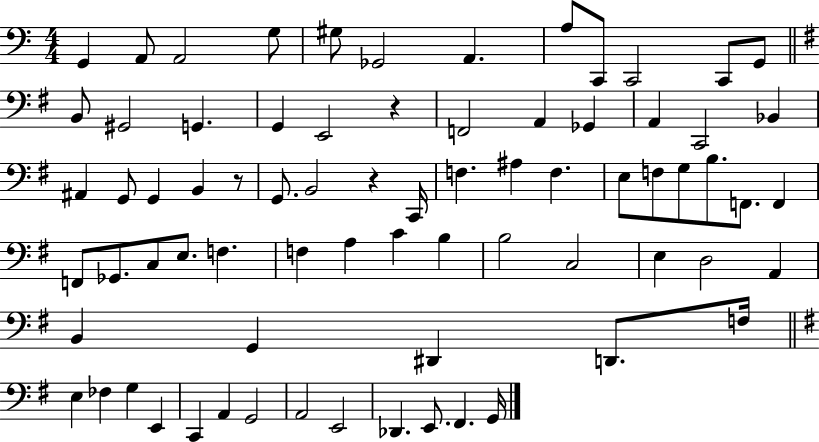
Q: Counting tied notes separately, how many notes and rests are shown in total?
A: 74